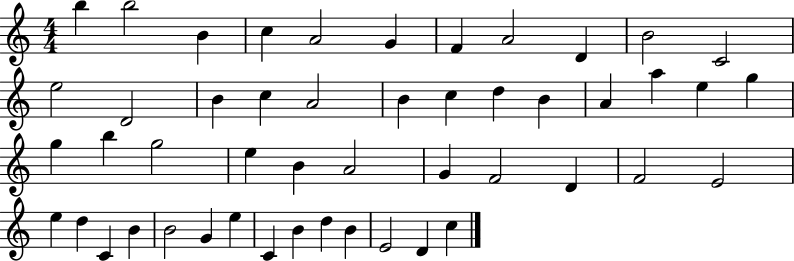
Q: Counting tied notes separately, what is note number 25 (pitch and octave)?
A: G5